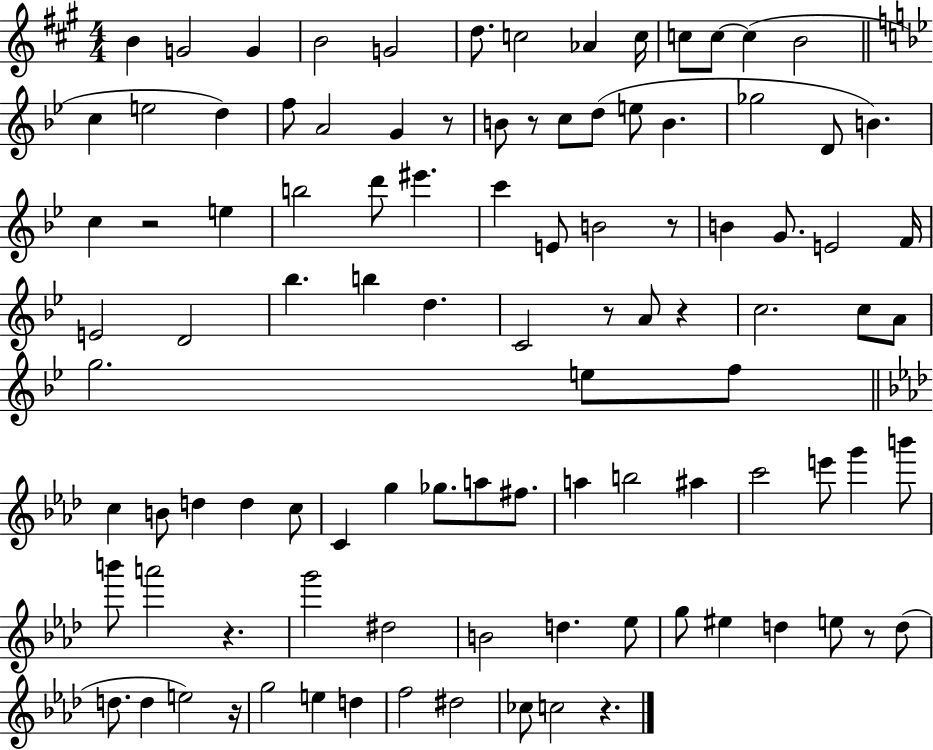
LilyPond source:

{
  \clef treble
  \numericTimeSignature
  \time 4/4
  \key a \major
  b'4 g'2 g'4 | b'2 g'2 | d''8. c''2 aes'4 c''16 | c''8 c''8~ c''4( b'2 | \break \bar "||" \break \key g \minor c''4 e''2 d''4) | f''8 a'2 g'4 r8 | b'8 r8 c''8 d''8( e''8 b'4. | ges''2 d'8 b'4.) | \break c''4 r2 e''4 | b''2 d'''8 eis'''4. | c'''4 e'8 b'2 r8 | b'4 g'8. e'2 f'16 | \break e'2 d'2 | bes''4. b''4 d''4. | c'2 r8 a'8 r4 | c''2. c''8 a'8 | \break g''2. e''8 f''8 | \bar "||" \break \key f \minor c''4 b'8 d''4 d''4 c''8 | c'4 g''4 ges''8. a''8 fis''8. | a''4 b''2 ais''4 | c'''2 e'''8 g'''4 b'''8 | \break b'''8 a'''2 r4. | g'''2 dis''2 | b'2 d''4. ees''8 | g''8 eis''4 d''4 e''8 r8 d''8( | \break d''8. d''4 e''2) r16 | g''2 e''4 d''4 | f''2 dis''2 | ces''8 c''2 r4. | \break \bar "|."
}